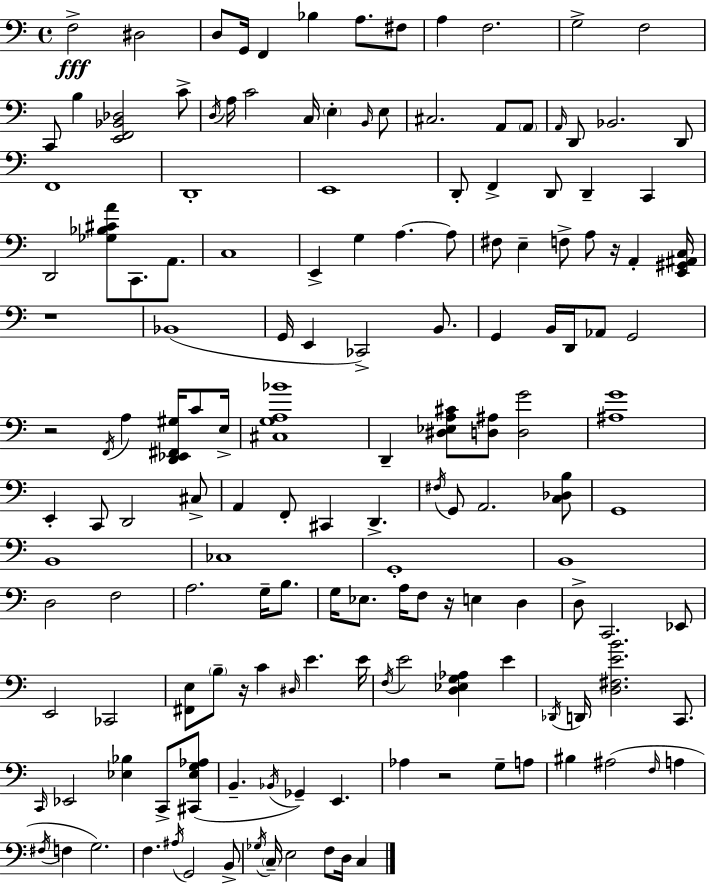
{
  \clef bass
  \time 4/4
  \defaultTimeSignature
  \key a \minor
  f2->\fff dis2 | d8 g,16 f,4 bes4 a8. fis8 | a4 f2. | g2-> f2 | \break c,8 b4 <e, f, bes, des>2 c'8-> | \acciaccatura { d16 } a16 c'2 c16 \parenthesize e4-. \grace { b,16 } e8 | cis2. a,8 \parenthesize a,8 | \grace { a,16 } d,8 bes,2. d,8 | \break f,1 | d,1-. | e,1 | d,8-. f,4-> d,8 d,4-- c,4 | \break d,2 <ges bes cis' a'>8 c,8. a,8. | c1 | e,4-> g4 a4.~ a8 | fis8 e4-- f8-> a8 r16 a,4-. <e, gis, ais, c>16 | \break r1 | bes,1( | g,16 e,4 ces,2->) b,8. | g,4 b,16 d,16 aes,8 g,2 | \break r2 \acciaccatura { f,16 } a4 <d, ees, fis, gis>16 c'8 e16-> | <cis g a bes'>1 | d,4-- <dis ees a cis'>8 <d ais>8 <d g'>2 | <ais g'>1 | \break e,4-. c,8 d,2 cis8-> | a,4 f,8-. cis,4 d,4.-> | \acciaccatura { fis16 } g,8 a,2. <c des b>8 | g,1 | \break b,1 | ces1 | g,1-. | b,1 | \break d2 f2 | a2. g16-- b8. | g16 ees8. a16 f8 r16 e4 d4 | d8-> c,2. ees,8 | \break e,2 ces,2 | <fis, e>8 \parenthesize b8-- r16 c'4 \grace { dis16 } e'4. e'16 | \acciaccatura { f16 } e'2 <d ees g aes>4 e'4 | \acciaccatura { des,16 } d,16 <d fis e' b'>2. c,8. | \break \grace { c,16 } ees,2 <ees bes>4 c,8-> <cis, ees g aes>8( | b,4.-- \acciaccatura { bes,16 } ges,4--) e,4. | aes4 r2 g8-- a8 | bis4 ais2( \grace { f16 } a4 | \break \acciaccatura { fis16 } f4 g2.) | f4. \acciaccatura { ais16 } g,2 b,8-> | \acciaccatura { ges16 } \parenthesize c16-- e2 f8 d16 c4 | \bar "|."
}